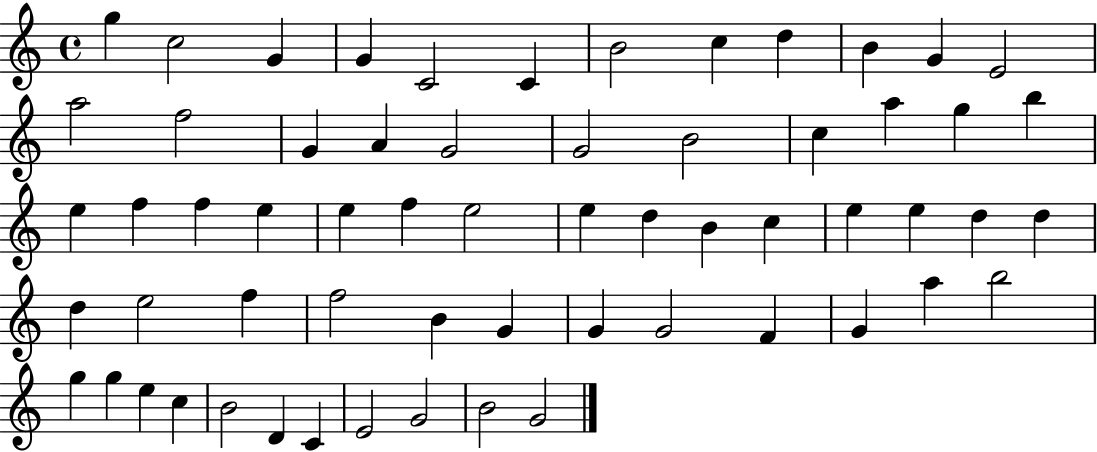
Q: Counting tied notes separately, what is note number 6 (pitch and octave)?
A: C4